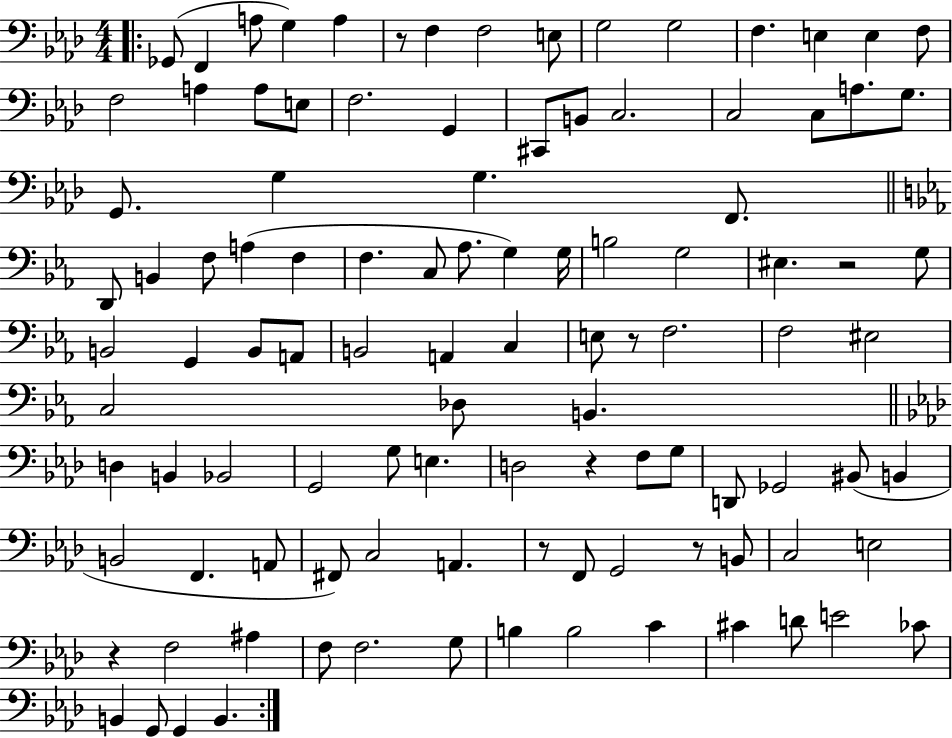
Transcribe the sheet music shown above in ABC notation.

X:1
T:
M:4/4
L:1/8
K:Ab clef=bass
|: (_G,, F,,2 =A, =G,2) =A,2 | z F,2 F,4 =E, | G,4 G,4 | F,3 =E,2 =E,2 F, |
F,4 =A,2 =A, =E, | F,6 G,,2 | ^C,, =B,, =C,6 | C,4 C, =A,3/2 G,3/2 |
G,,3/2 G,2 G,3 F,,3/2 ||
K:Eb clef=bass
D,, =B,,2 F, (=A,2 F,2 | F,3 C, A,3/2 G,2) G,/2 | =B,4 G,4 | ^E,3 z4 G, |
=B,,4 G,,2 =B,, =A,, | =B,,4 =A,,2 C,2 | =E, z F,6 | F,4 ^E,4 |
C,4 _D, =B,,3 ||
K:Fm clef=bass
=D,2 =B,,2 _B,,4 | G,,4 G, =E,3 | =D,4 z2 F, G, | =D,, _G,,4 (^B,, =B,,2 |
=B,,4 F,,3 =A,, | ^F,,) C,4 =A,,3 | z F,, G,,4 z =B,, | C,4 =E,4 |
z2 F,4 ^A,2 | F, F,6 G, | =B,2 =B,4 C2 | ^C2 =D =E4 _C |
=B,,2 G,, G,,2 =B,,3 :|